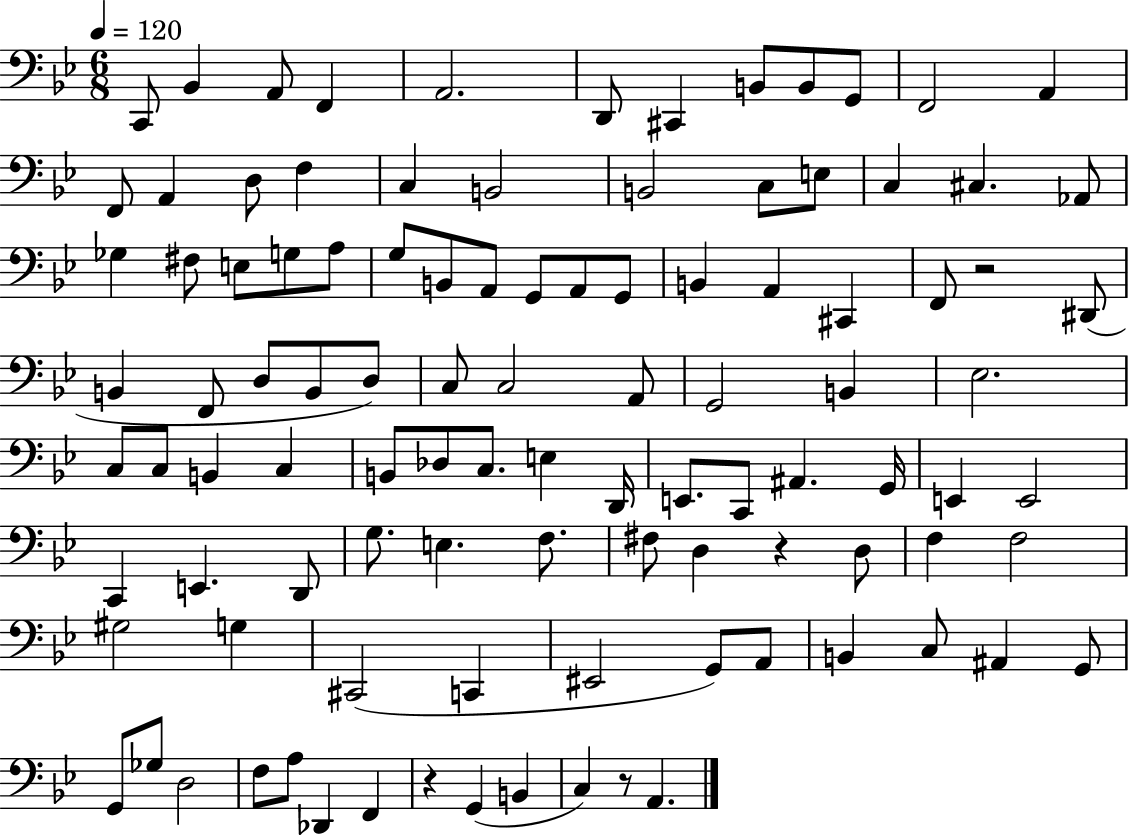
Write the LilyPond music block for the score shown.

{
  \clef bass
  \numericTimeSignature
  \time 6/8
  \key bes \major
  \tempo 4 = 120
  c,8 bes,4 a,8 f,4 | a,2. | d,8 cis,4 b,8 b,8 g,8 | f,2 a,4 | \break f,8 a,4 d8 f4 | c4 b,2 | b,2 c8 e8 | c4 cis4. aes,8 | \break ges4 fis8 e8 g8 a8 | g8 b,8 a,8 g,8 a,8 g,8 | b,4 a,4 cis,4 | f,8 r2 dis,8( | \break b,4 f,8 d8 b,8 d8) | c8 c2 a,8 | g,2 b,4 | ees2. | \break c8 c8 b,4 c4 | b,8 des8 c8. e4 d,16 | e,8. c,8 ais,4. g,16 | e,4 e,2 | \break c,4 e,4. d,8 | g8. e4. f8. | fis8 d4 r4 d8 | f4 f2 | \break gis2 g4 | cis,2( c,4 | eis,2 g,8) a,8 | b,4 c8 ais,4 g,8 | \break g,8 ges8 d2 | f8 a8 des,4 f,4 | r4 g,4( b,4 | c4) r8 a,4. | \break \bar "|."
}